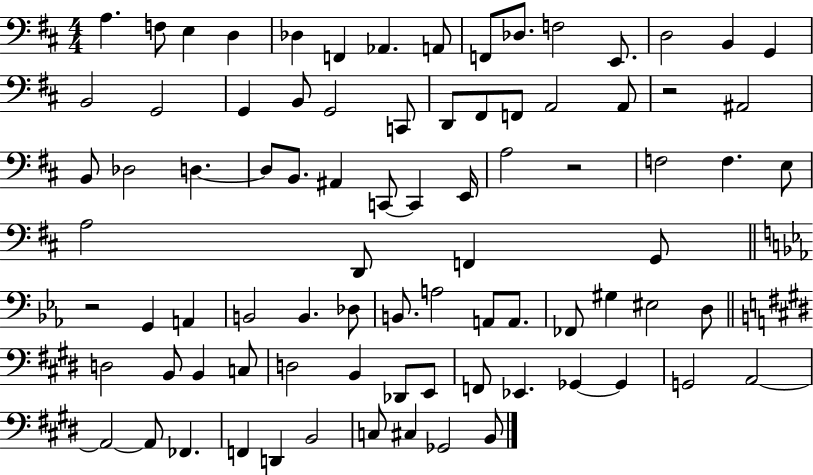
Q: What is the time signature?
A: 4/4